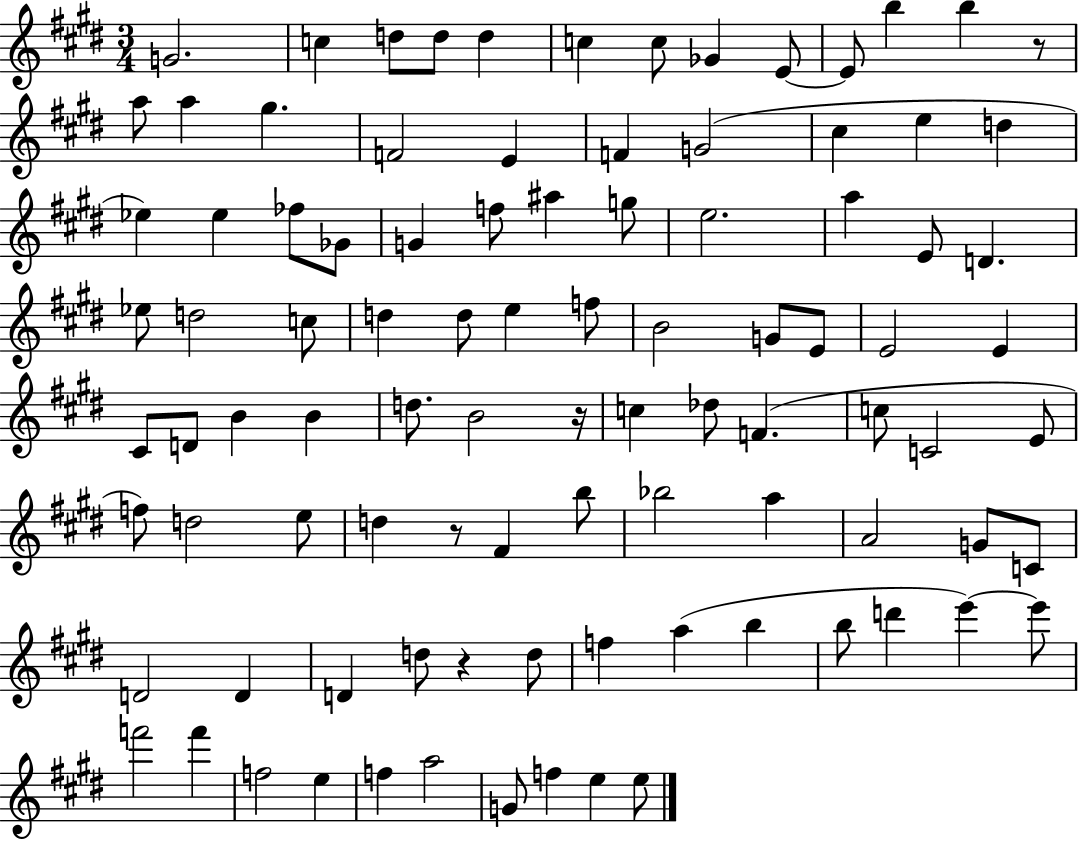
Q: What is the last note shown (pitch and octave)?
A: E5